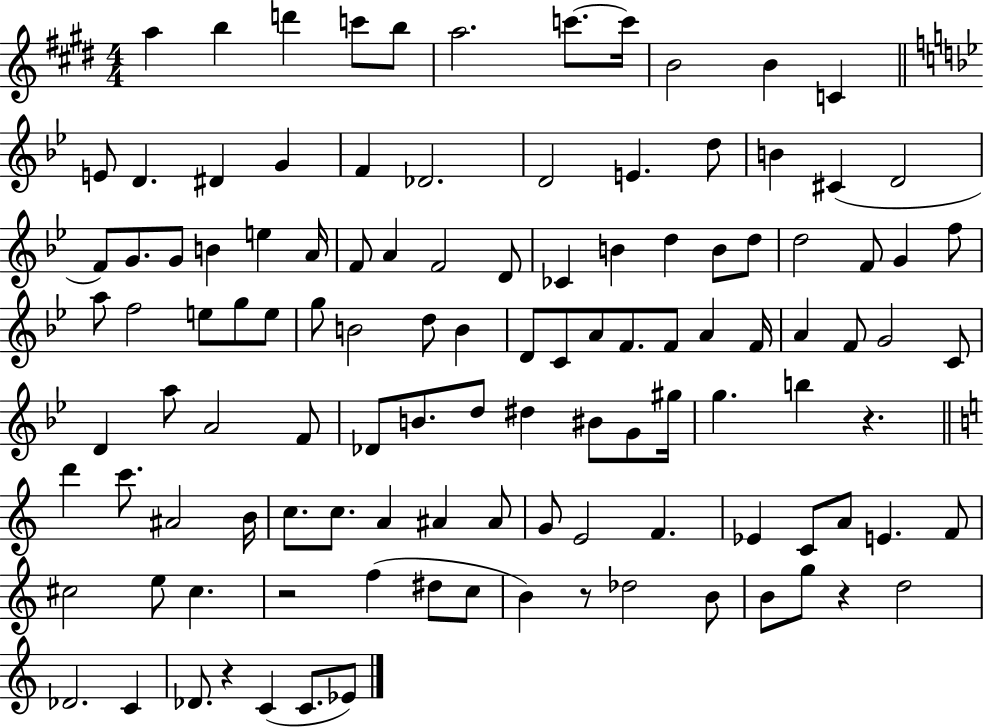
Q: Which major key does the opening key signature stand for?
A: E major